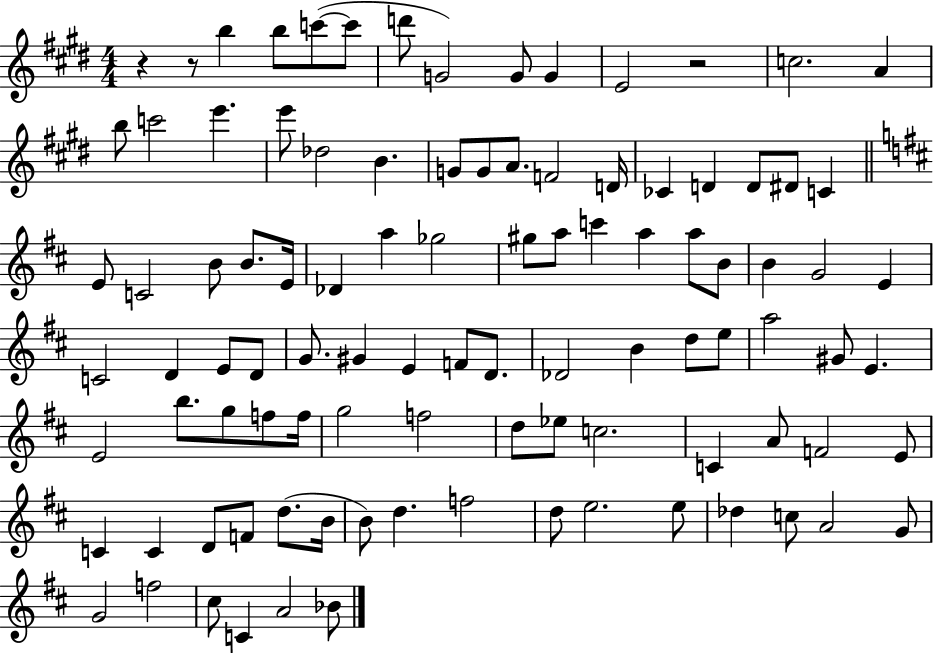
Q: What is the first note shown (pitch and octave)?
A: B5